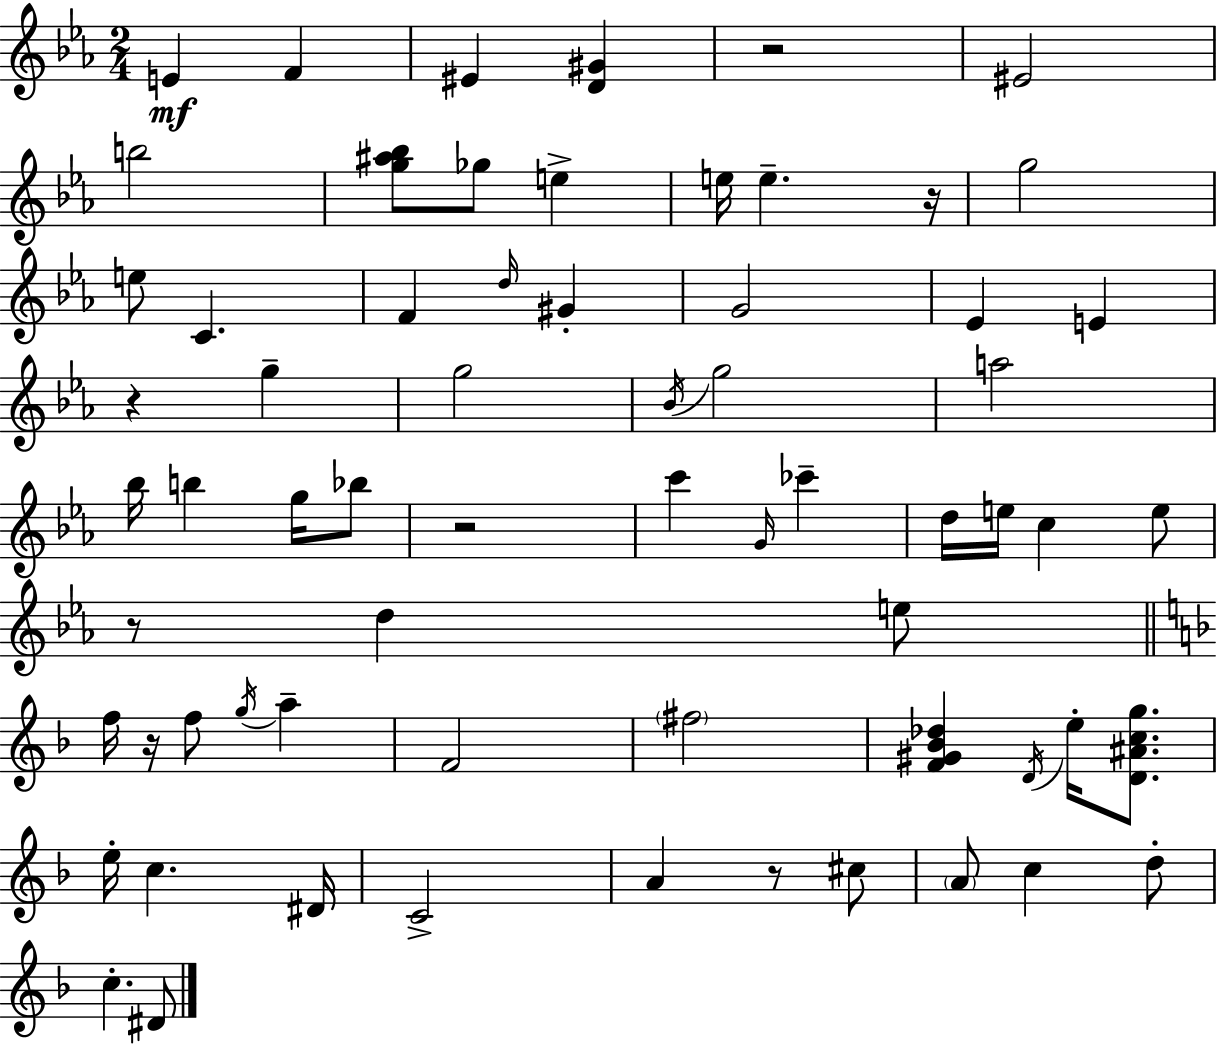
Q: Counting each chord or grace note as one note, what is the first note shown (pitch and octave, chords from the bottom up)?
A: E4